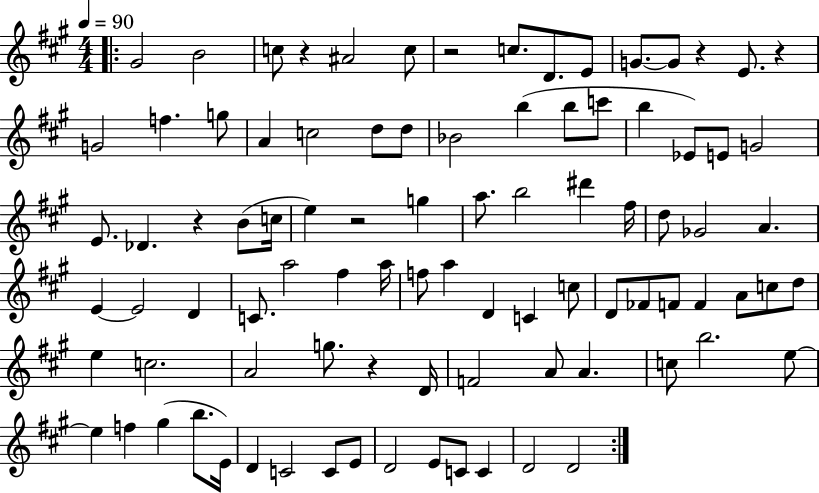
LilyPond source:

{
  \clef treble
  \numericTimeSignature
  \time 4/4
  \key a \major
  \tempo 4 = 90
  \repeat volta 2 { \bar ".|:" gis'2 b'2 | c''8 r4 ais'2 c''8 | r2 c''8. d'8. e'8 | g'8.~ g'8 r4 e'8. r4 | \break g'2 f''4. g''8 | a'4 c''2 d''8 d''8 | bes'2 b''4( b''8 c'''8 | b''4 ees'8) e'8 g'2 | \break e'8. des'4. r4 b'8( c''16 | e''4) r2 g''4 | a''8. b''2 dis'''4 fis''16 | d''8 ges'2 a'4. | \break e'4~ e'2 d'4 | c'8. a''2 fis''4 a''16 | f''8 a''4 d'4 c'4 c''8 | d'8 fes'8 f'8 f'4 a'8 c''8 d''8 | \break e''4 c''2. | a'2 g''8. r4 d'16 | f'2 a'8 a'4. | c''8 b''2. e''8~ | \break e''4 f''4 gis''4( b''8. e'16) | d'4 c'2 c'8 e'8 | d'2 e'8 c'8 c'4 | d'2 d'2 | \break }
}